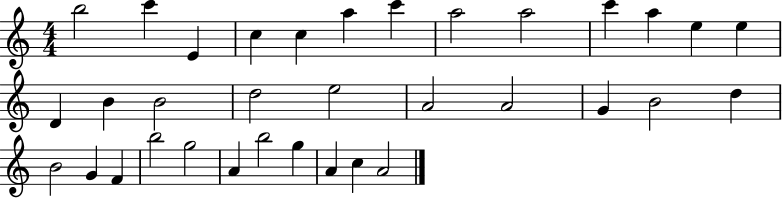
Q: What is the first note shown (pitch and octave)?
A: B5